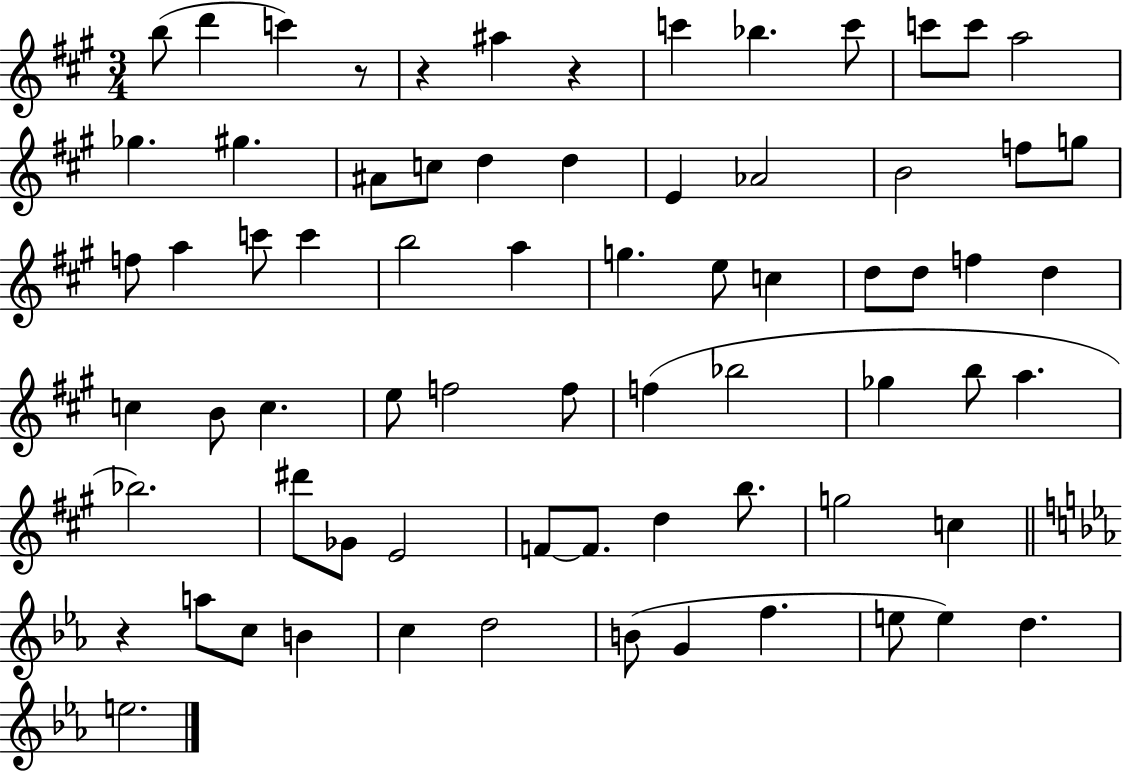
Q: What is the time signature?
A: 3/4